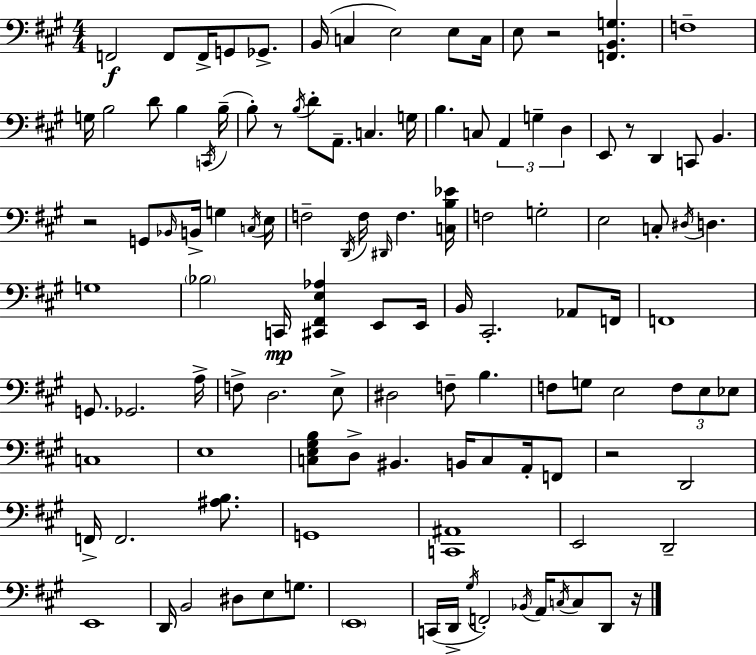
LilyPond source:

{
  \clef bass
  \numericTimeSignature
  \time 4/4
  \key a \major
  f,2\f f,8 f,16-> g,8 ges,8.-> | b,16( c4 e2) e8 c16 | e8 r2 <f, b, g>4. | f1-- | \break g16 b2 d'8 b4 \acciaccatura { c,16 }( b16-- | b8-.) r8 \acciaccatura { b16 } d'8-. a,8.-- c4. g16 | b4. c8 \tuplet 3/2 { a,4 g4-- d4 } | e,8 r8 d,4 c,8 b,4. | \break r2 g,8 \grace { bes,16 } b,16-> g4 \acciaccatura { c16 } e16 | f2-- \acciaccatura { d,16 } f16 \grace { dis,16 } f4. <c b ees'>16 | f2 g2-. | e2 c8-. \acciaccatura { dis16 } d4. | \break g1 | \parenthesize bes2 c,16\mp <cis, fis, e aes>4 e,8 e,16 | b,16 cis,2.-. aes,8 f,16 | f,1 | \break g,8. ges,2. a16-> | f8-> d2. e8-> | dis2 f8-- b4. | f8 g8 e2 \tuplet 3/2 { f8 e8 ees8 } | \break c1 | e1 | <c e gis b>8 d8-> bis,4. b,16 c8 a,16-. f,8 | r2 d,2 | \break f,16-> f,2. <ais b>8. | g,1 | <c, ais,>1 | e,2 d,2-- | \break e,1 | d,16 b,2 dis8 e8 g8. | \parenthesize e,1 | c,16( d,16-> \acciaccatura { gis16 } f,2-.) \acciaccatura { bes,16 } a,16 \acciaccatura { c16 } c8 d,8 r16 | \break \bar "|."
}